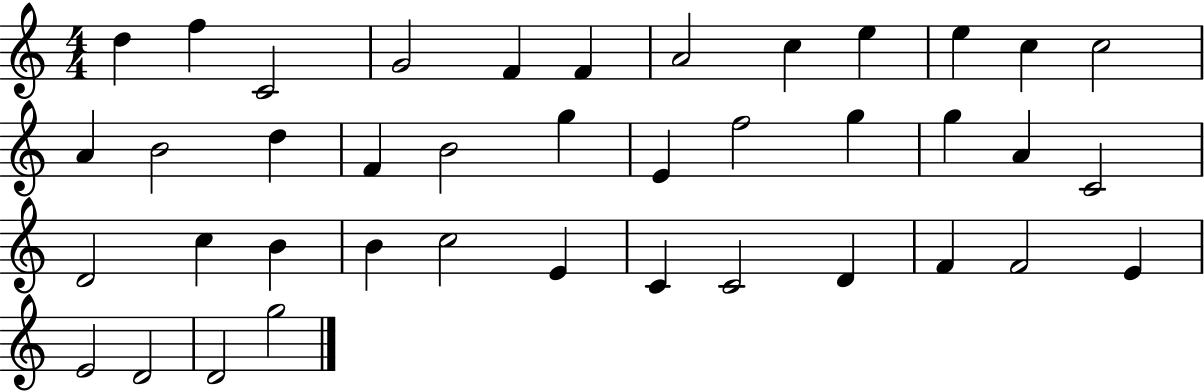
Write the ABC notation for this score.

X:1
T:
M:4/4
L:1/8
K:C
d2 f2 C4 | G4 F2 F2 | A4 c2 e2 | e2 c2 c4 |
A2 B4 d2 | F2 B4 g2 | E2 f4 g2 | g2 A2 C4 |
D4 c2 B2 | B2 c4 E2 | C2 C4 D2 | F2 F4 E2 |
E4 D4 | D4 g4 |]